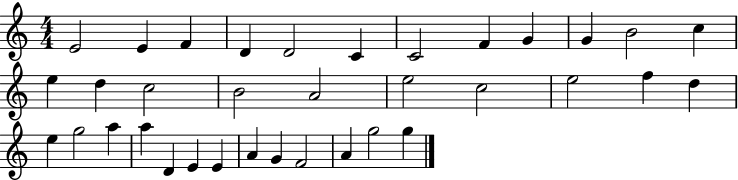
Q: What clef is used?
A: treble